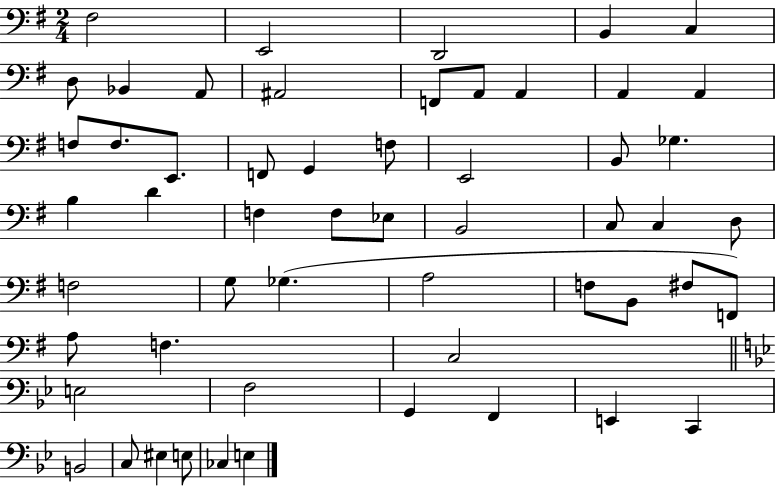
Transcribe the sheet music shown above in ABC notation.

X:1
T:
M:2/4
L:1/8
K:G clef=bass
F,4 | E,,4 | D,,4 | B,,2 C,2 |
D, _B,,2 A,, | ^A,,4 | =F,, A,, A,,2 | A,,2 A,,2 |
=F, =F,3/2 E,,3/2 | =F,, G,,2 =F, | E,,4 | B,, _G,3 |
B,2 D2 | =F,2 =F, _E, | B,,4 | C, C,2 D, |
=F,4 | G, (_G,3 | A,4 | =F, B,, ^F, =F,,) |
A, =F,3 | C,4 ||
K:Bb clef=bass
=E,4 | F,4 | G,,2 F,,2 | =E,,2 C,,2 |
=B,,4 | C, ^E,2 =E, | _C,2 =E,2 |]